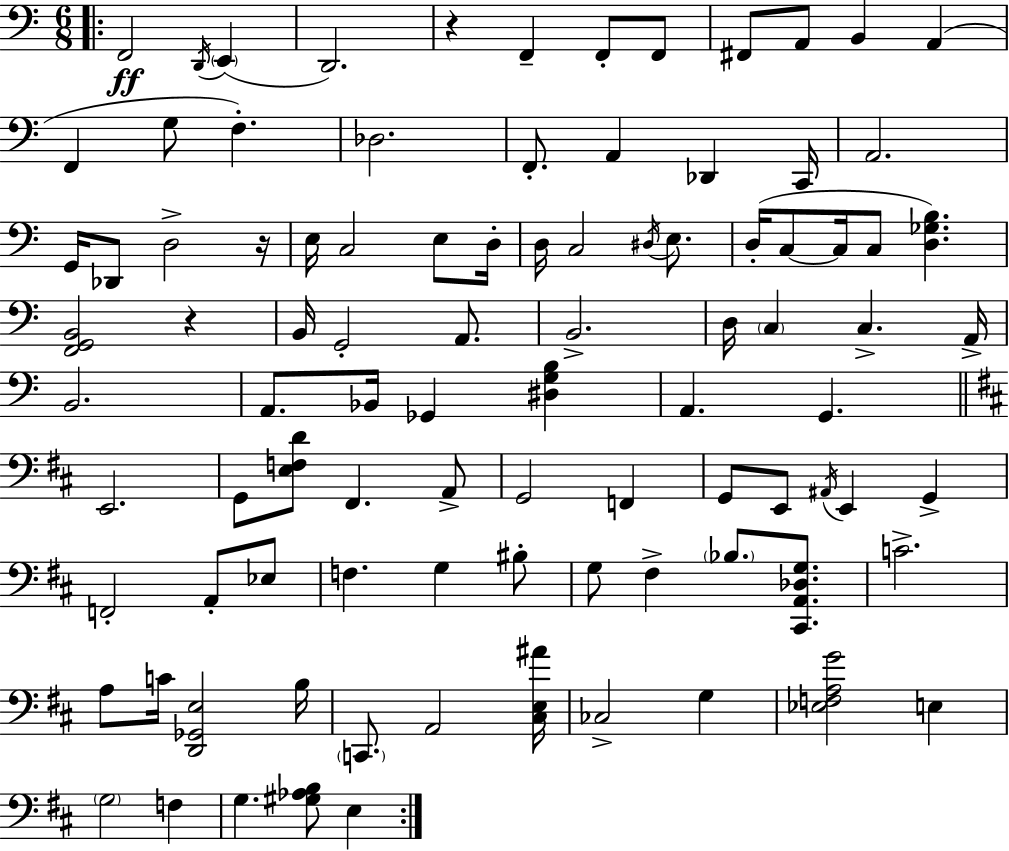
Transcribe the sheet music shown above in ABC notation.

X:1
T:
M:6/8
L:1/8
K:Am clef=bass
|: !ff!F,,4 {/D,,/2} (E,,2 | D,,6) | z2 !tenuto!F,,2 .F,, F,, | ^F,, A,, B,,2 (A,,2 |
F,,2 G, .F,3) | _D,6 | .F,,3/2 A,,2 _D,,2 C,,/2 | A,,6 |
G,,/2 _D,, !accent!=D,4 z/2 | E,/2 C,4 E, .D,/2 | D,/2 C,4 {/^D,/2} E,3/2 | (.D,/2 C,- C,/2 C, [D,_G,B,]3) |
[F,,G,,B,,]4 z2 | B,,/2 .G,,4 A,,3/2 | !accent!B,,6 | D,/2 C,2 !accent!C,3 !accent!A,,/2 |
B,,6 | A,,3/2 _B,,/2 _G,,2 [^D,=G,=B,]2 | A,,3 G,,3 ||
K:D clef=bass
E,,6 | G,, [E,=F,D] ^F,,3 !accent!A,, | G,,4 =F,,2 | G,, E,, {/^A,,/2} E,,2 !accent!G,,2 |
.=F,,4 .A,, _E, | =F,3 G,2 .^B, | G, !accent!F,2 _B,3/2 [C,,A,,_D,G,]3/2 | !accent!=C6 |
A, =C/2 [D,,_G,,E,]4 B,/2 | =C,,3/2 A,,4 [^C,E,^A]/2 | !accent!_C,4 G,2 | [_E,=F,A,G]4 =E,2 |
G,4 =F,2 | G,3 [^G,_A,B,] E,2 :|